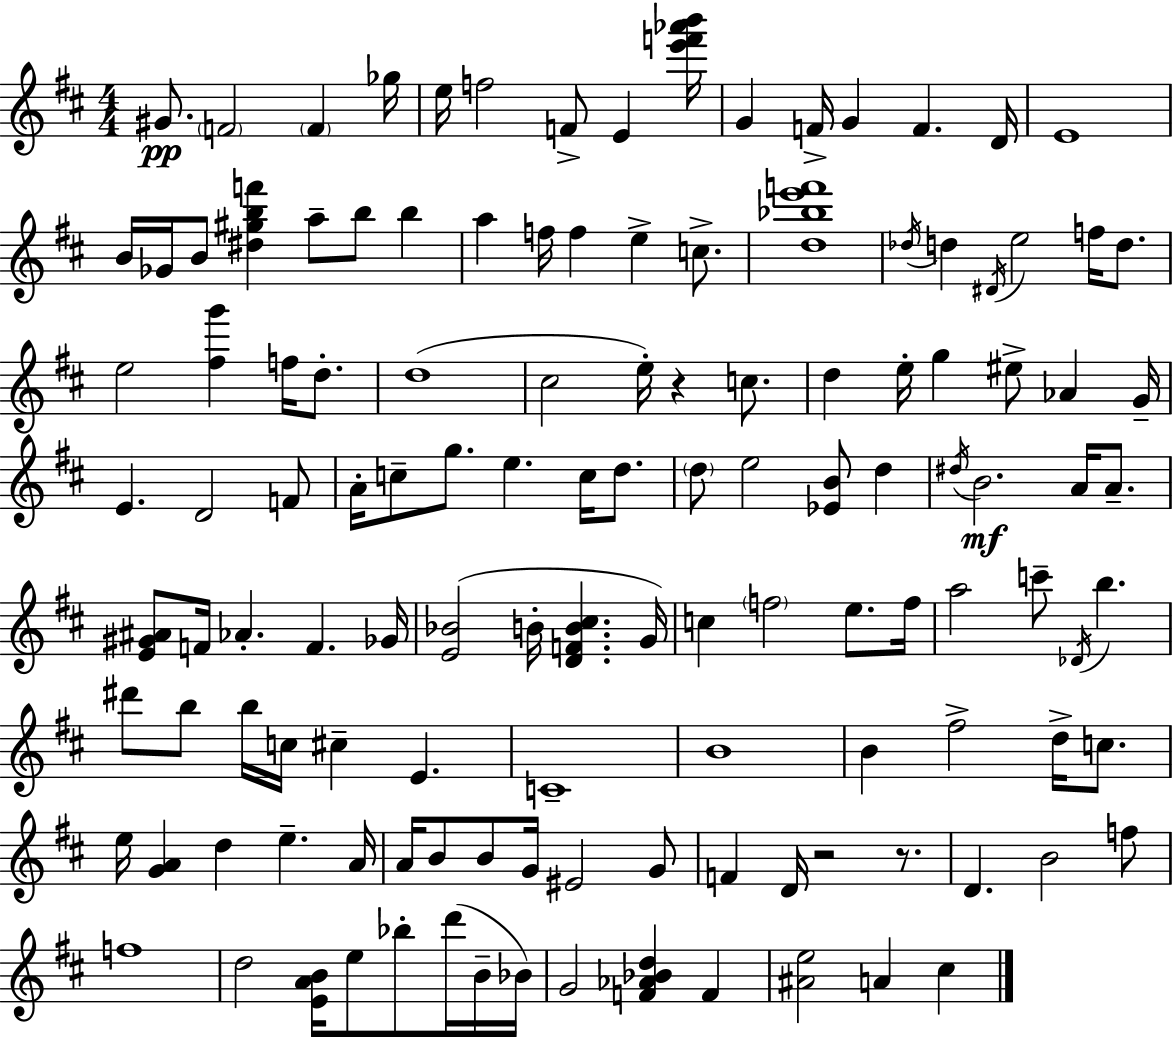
G#4/e. F4/h F4/q Gb5/s E5/s F5/h F4/e E4/q [E6,F6,Ab6,B6]/s G4/q F4/s G4/q F4/q. D4/s E4/w B4/s Gb4/s B4/e [D#5,G#5,B5,F6]/q A5/e B5/e B5/q A5/q F5/s F5/q E5/q C5/e. [D5,Bb5,E6,F6]/w {Db5/s} D5/q {D#4/s} E5/h F5/s D5/e. E5/h [F#5,G6]/q F5/s D5/e. D5/w C#5/h E5/s R/q C5/e. D5/q E5/s G5/q E#5/e Ab4/q G4/s E4/q. D4/h F4/e A4/s C5/e G5/e. E5/q. C5/s D5/e. D5/e E5/h [Eb4,B4]/e D5/q {D#5/s} B4/h. A4/s A4/e. [E4,G#4,A#4]/e F4/s Ab4/q. F4/q. Gb4/s [E4,Bb4]/h B4/s [D4,F4,B4,C#5]/q. G4/s C5/q F5/h E5/e. F5/s A5/h C6/e {Db4/s} B5/q. D#6/e B5/e B5/s C5/s C#5/q E4/q. C4/w B4/w B4/q F#5/h D5/s C5/e. E5/s [G4,A4]/q D5/q E5/q. A4/s A4/s B4/e B4/e G4/s E#4/h G4/e F4/q D4/s R/h R/e. D4/q. B4/h F5/e F5/w D5/h [E4,A4,B4]/s E5/e Bb5/e D6/s B4/s Bb4/s G4/h [F4,Ab4,Bb4,D5]/q F4/q [A#4,E5]/h A4/q C#5/q